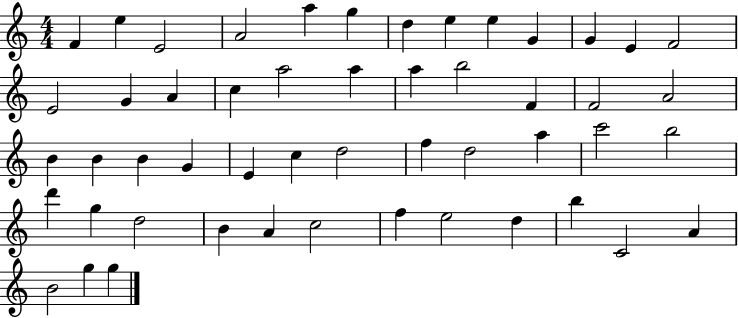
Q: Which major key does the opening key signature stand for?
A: C major